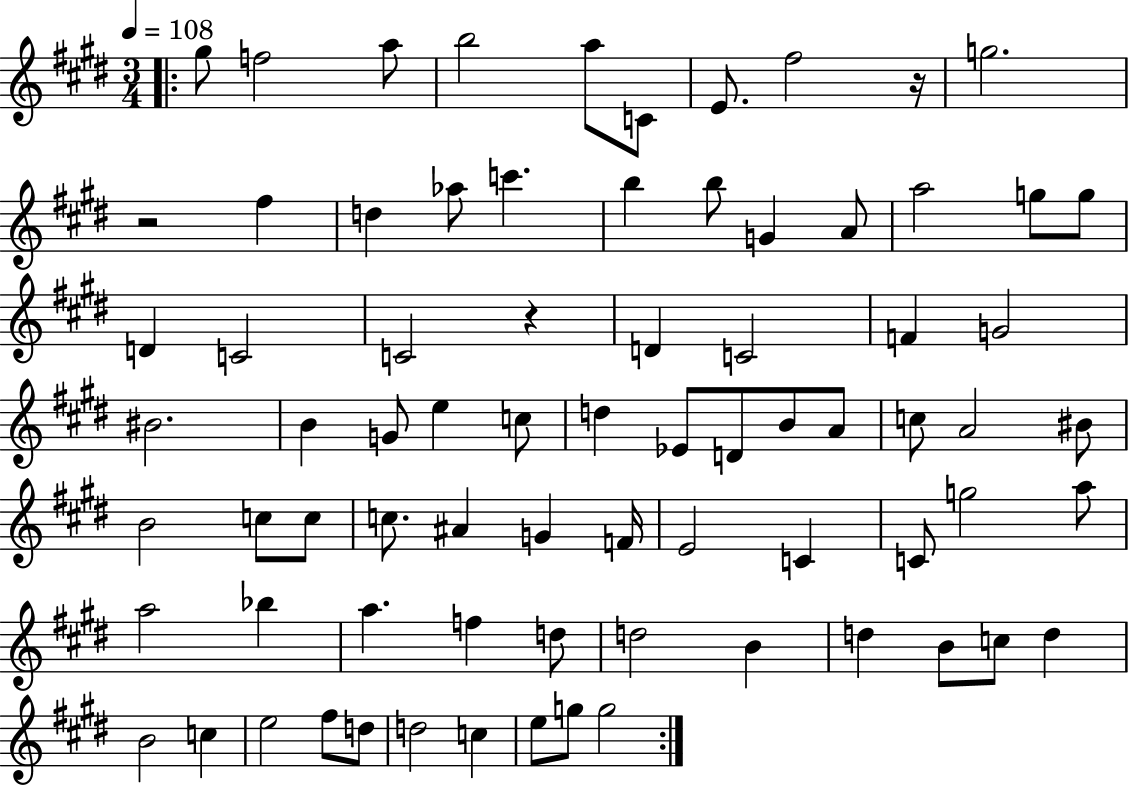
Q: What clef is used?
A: treble